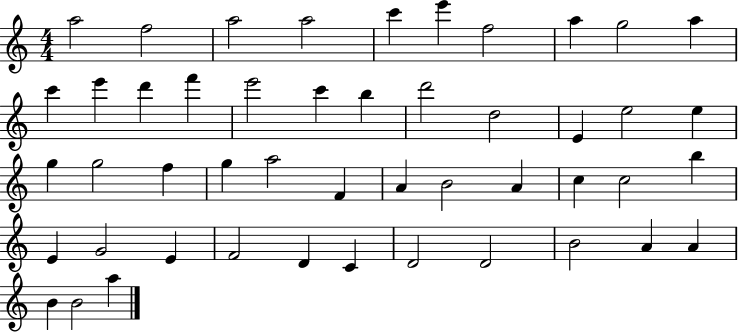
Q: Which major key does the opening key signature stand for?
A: C major